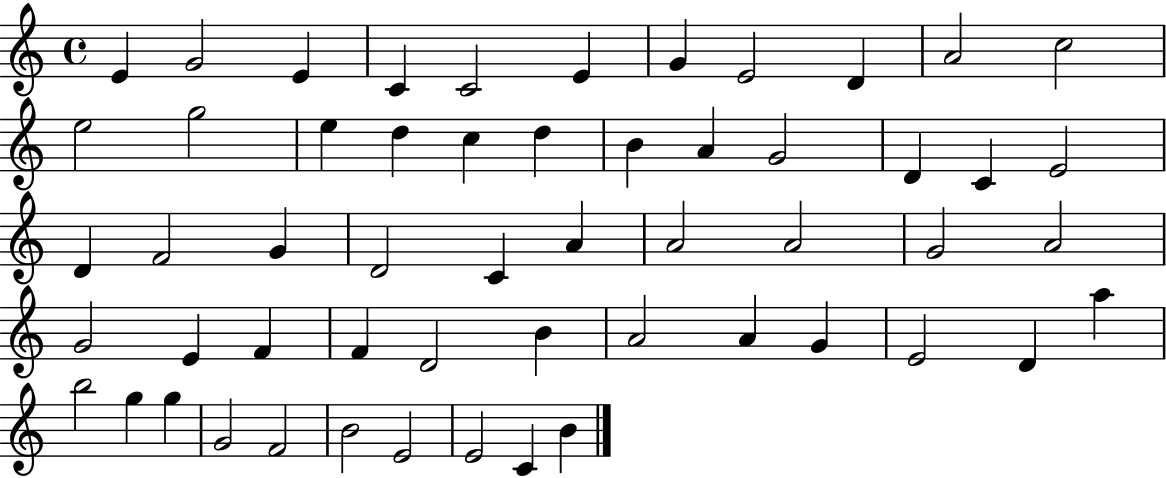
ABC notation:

X:1
T:
M:C
L:1/8
K:C
E2 G4 E2 | C2 C4 E2 | G2 E4 D2 | A4 c4 |
e4 g4 | e2 d2 c2 d2 | B2 A2 G4 | D2 C2 E4 |
D2 F4 G2 | D4 C2 A2 | A4 A4 | G4 A4 |
G4 E2 F2 | F2 D4 B2 | A4 A2 G2 | E4 D2 a2 |
b4 g2 g2 | G4 F4 | B4 E4 | E4 C2 B2 |]